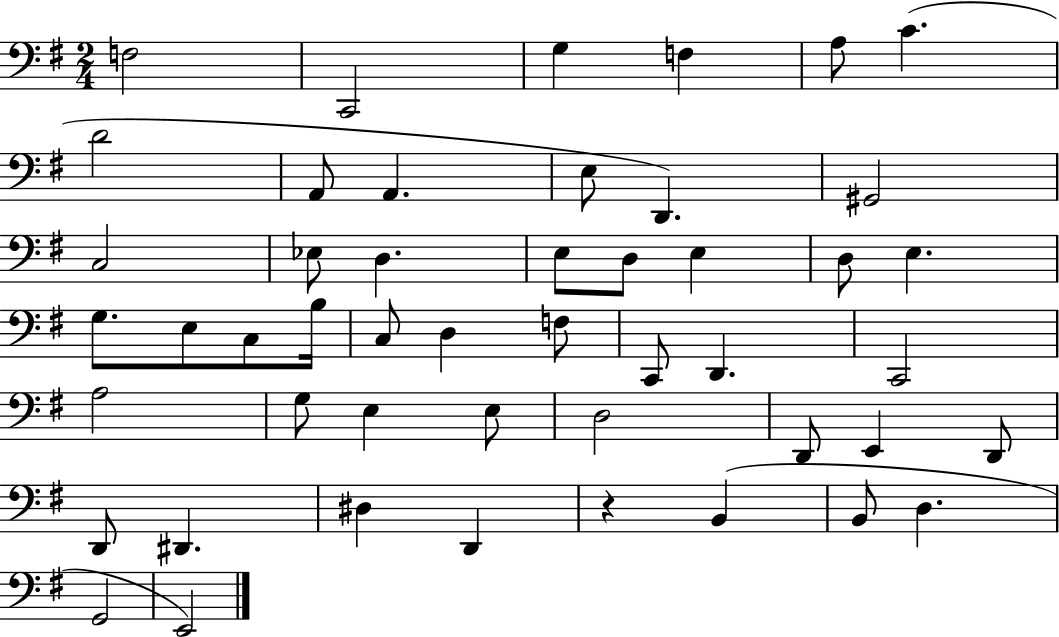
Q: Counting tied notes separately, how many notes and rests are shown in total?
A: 48